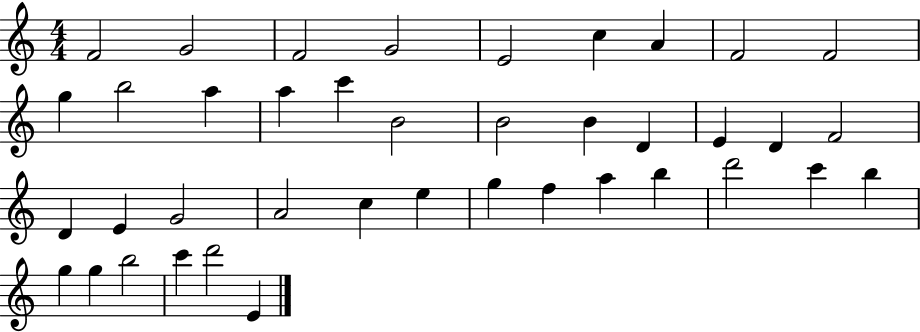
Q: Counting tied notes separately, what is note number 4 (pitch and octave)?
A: G4